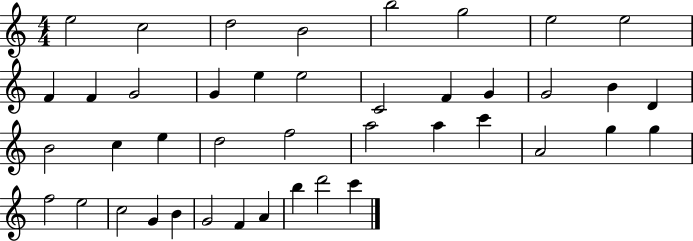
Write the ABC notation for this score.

X:1
T:
M:4/4
L:1/8
K:C
e4 c4 | d4 B4 | b4 g4 | e4 e4 |
F2 F2 G4 | G2 e2 e4 | C4 F2 G2 | G4 B2 D2 |
B4 c2 e2 | d4 f4 | a4 a2 c'2 | A4 g2 g2 |
f4 e4 | c4 G2 B2 | G4 F2 A2 | b2 d'4 c'2 |]